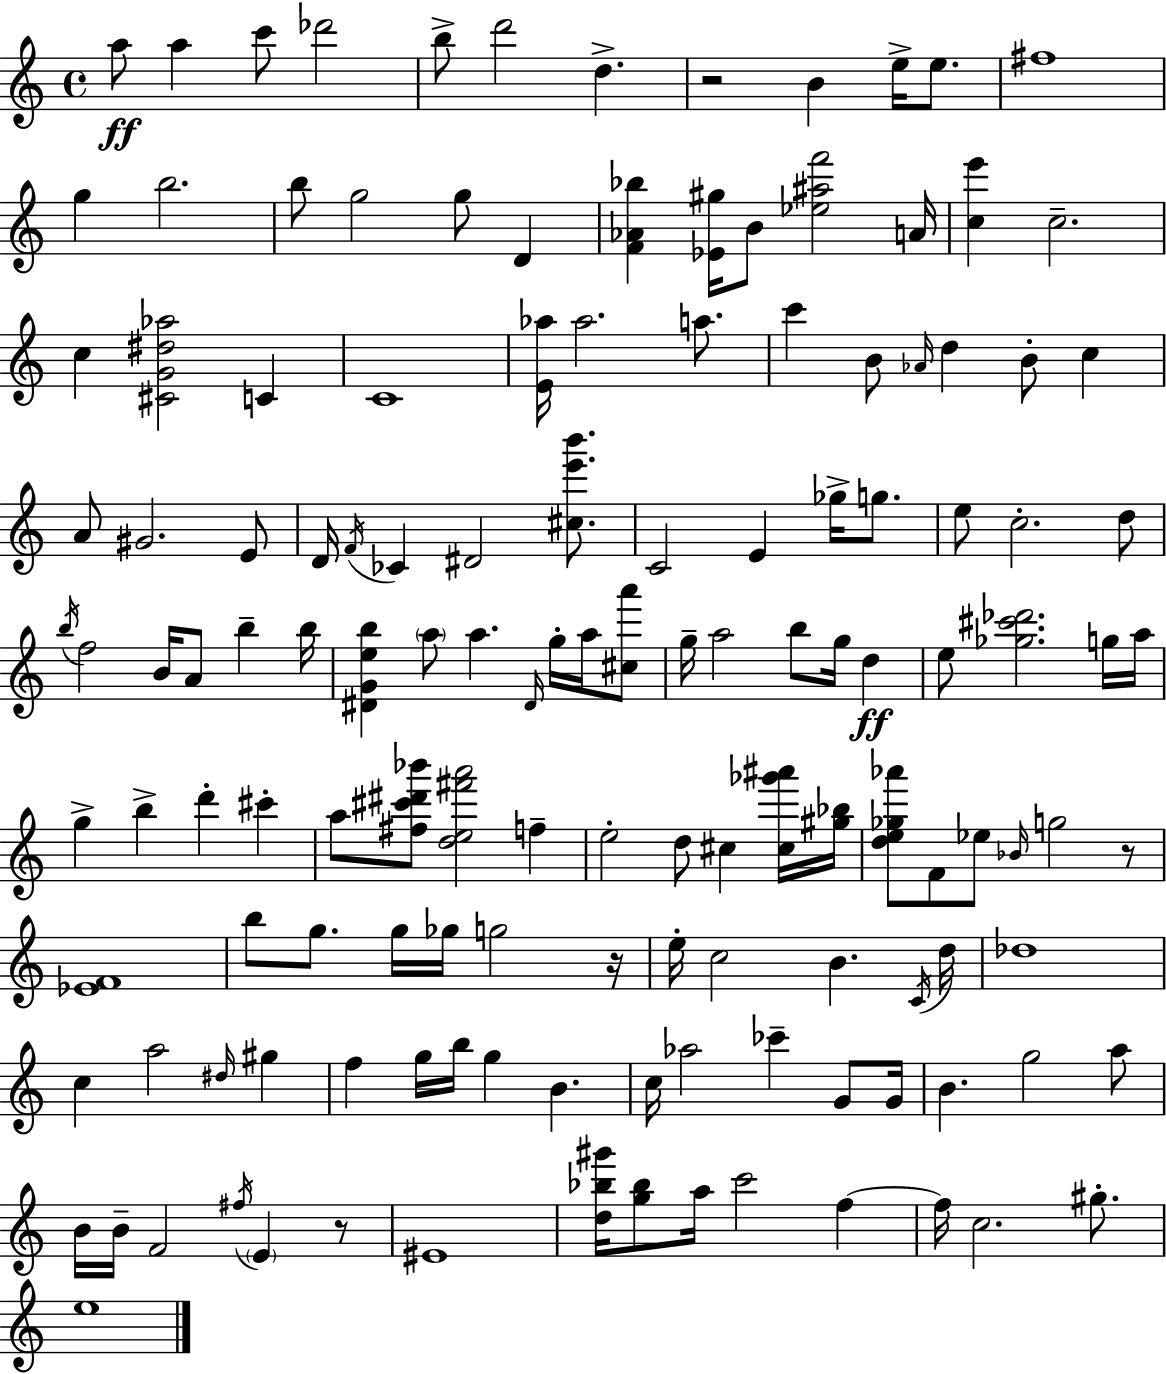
X:1
T:
M:C
L:1/8
K:C
!ff!a a2 c' _d'4 | !accent!b d'4 !accent!d3 | z4 B2 !accent!e/2 e3/2 | ^f8 |
g2 b6 | b g4 g D2 | [F_A_b]2 [_E^g]/2 =B [_e^af']4 =A/2 | [ce']2 !tenuto!c6 |
c2 [^CG^d_a]4 =C2 | C8 | [E_a]/2 _a6 =a3/2 | c'2 B {_A/2} d2 .B c2 |
A ^G6 E | D/2 {/F/2} _C2 ^D4 [^ce'b']3/2 | C4 E2 !accent!_g/2 =g3/2 | e .c6 d |
{/b/2} f4 B/2 A !tenuto!b2 b/2 | [^DGeb]2 a a3 {^D/2} .g/2 a/2 [^ca'] | !tenuto!g/2 a4 b g/2 !ff!d2 | e [_g^c'_d']6 =g/2 a/2 |
!accent!g2 !accent!b2 .d'2 .^c'2 | a [^f^c'^d'_b'] [=de^f'a']4 !tenuto!=f2 | .e4 d ^c2 [^c_g'^a']/2 [^g_b]/2 | [de_g_a'] F _e {_B/2} =g4 z |
[_EF]8 | b g3/2 g/2 _g/2 =g4 z/2 | .e/2 c4 B3 {/C/2} d/2 | _d8 |
c2 a4 {^d/2} ^g2 | f2 g/2 b/2 g2 B3 | c/2 _a4 !tenuto!_c'2 G G/2 | B3 g4 a |
B/2 !tenuto!B/2 F4 {/^f/2} E2 z | ^E8 | [d_b^g']/2 [=g_b] a/2 c'4 f2- | f/2 c6 .^g3/2 |
e8 |]